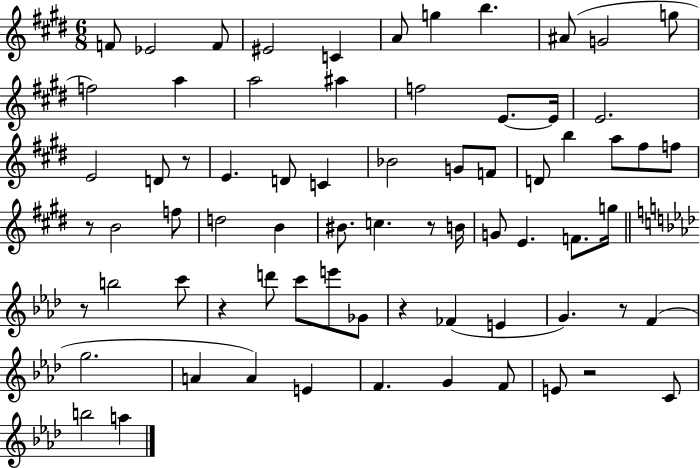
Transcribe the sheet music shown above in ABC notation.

X:1
T:
M:6/8
L:1/8
K:E
=F _E4 =F | ^E4 =C2 | A =g2 b3 | (^A =G4 =g |
=f4) a2 | a4 ^a2 | =f4 E3/2- E/2 | E6 |
E4 =D z | E3 =D =C2 | _B4 =G =F | =D b2 a f =f |
z B4 =f | =d4 B2 | ^B3/2 =c3 z =B/2 | =G E3 =F3/2 =g/2 ||
K:Fm
z =b4 c' | z2 =d' c' =e' _G | z2 (_F2 =E2 | G3) z (F2 |
g6 | =A2 =A2) =E2 | F3 G2 F | =E z4 C |
=b4 =a2 |]